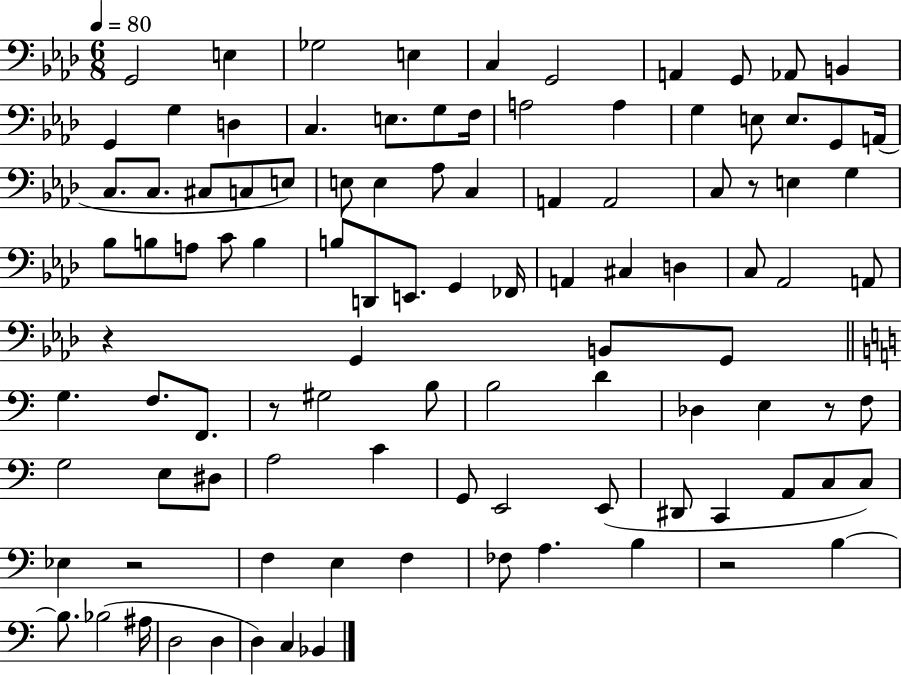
G2/h E3/q Gb3/h E3/q C3/q G2/h A2/q G2/e Ab2/e B2/q G2/q G3/q D3/q C3/q. E3/e. G3/e F3/s A3/h A3/q G3/q E3/e E3/e. G2/e A2/s C3/e. C3/e. C#3/e C3/e E3/e E3/e E3/q Ab3/e C3/q A2/q A2/h C3/e R/e E3/q G3/q Bb3/e B3/e A3/e C4/e B3/q B3/e D2/e E2/e. G2/q Fb2/s A2/q C#3/q D3/q C3/e Ab2/h A2/e R/q G2/q B2/e G2/e G3/q. F3/e. F2/e. R/e G#3/h B3/e B3/h D4/q Db3/q E3/q R/e F3/e G3/h E3/e D#3/e A3/h C4/q G2/e E2/h E2/e D#2/e C2/q A2/e C3/e C3/e Eb3/q R/h F3/q E3/q F3/q Fb3/e A3/q. B3/q R/h B3/q B3/e. Bb3/h A#3/s D3/h D3/q D3/q C3/q Bb2/q